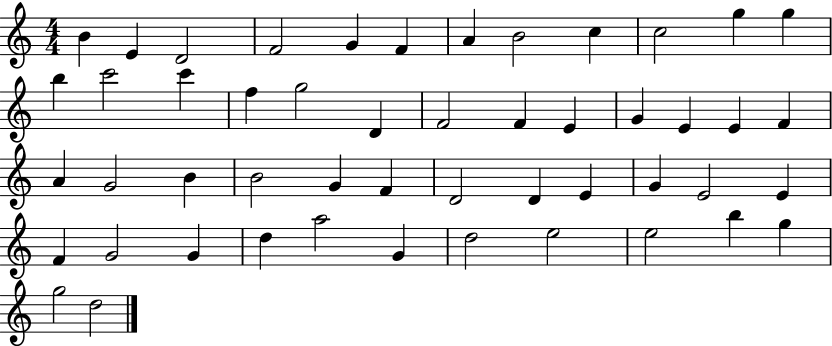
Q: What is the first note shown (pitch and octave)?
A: B4